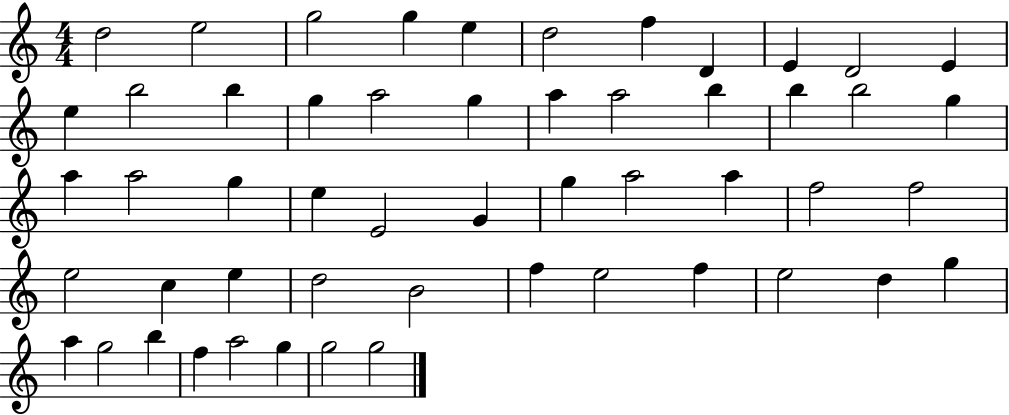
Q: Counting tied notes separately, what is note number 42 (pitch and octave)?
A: F5